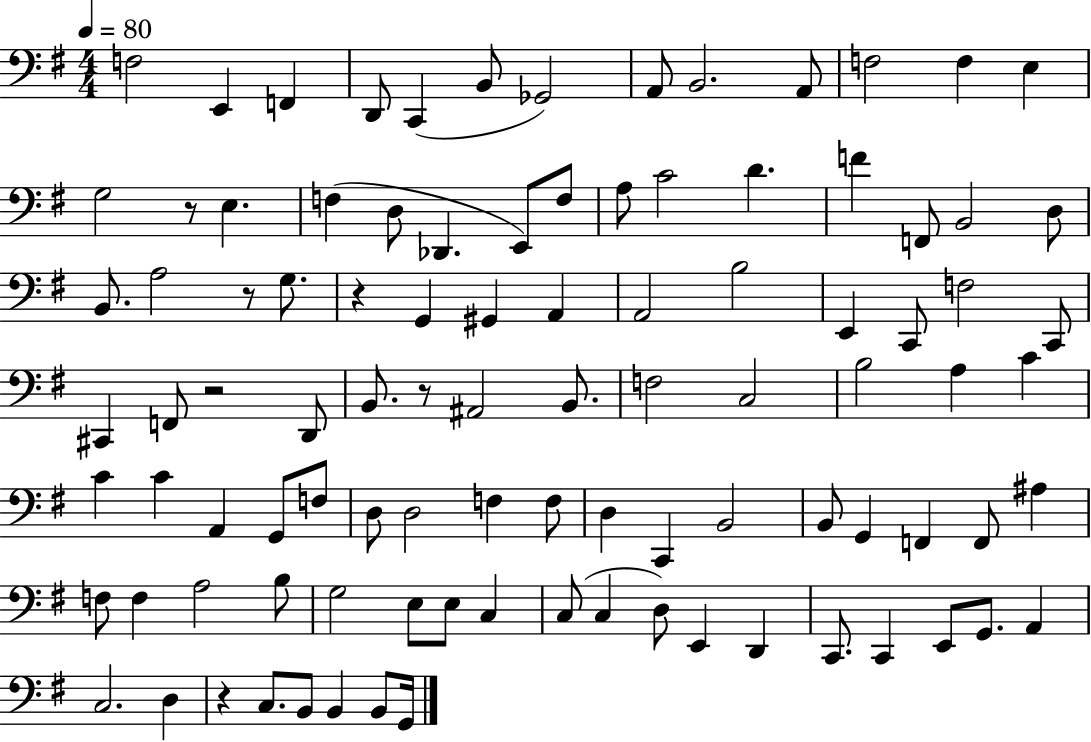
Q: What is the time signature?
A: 4/4